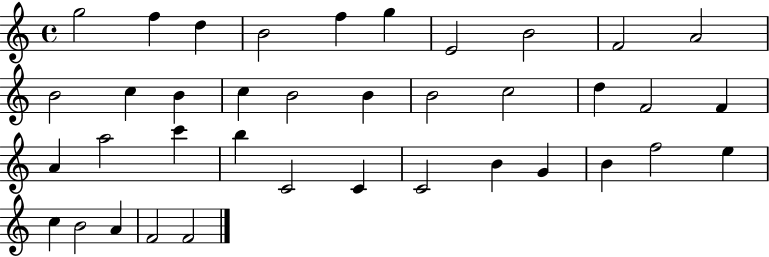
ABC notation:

X:1
T:
M:C
L:1/8
K:C
g4 f2 d2 | B4 f2 g2 | E4 B4 | F4 A4 |
B4 c2 B2 | c2 B4 B2 | B4 c4 | d2 F4 F2 |
A2 a4 c'2 | b2 C4 C2 | C4 B2 G2 | B2 f4 e2 |
c2 B4 A2 | F4 F4 |]